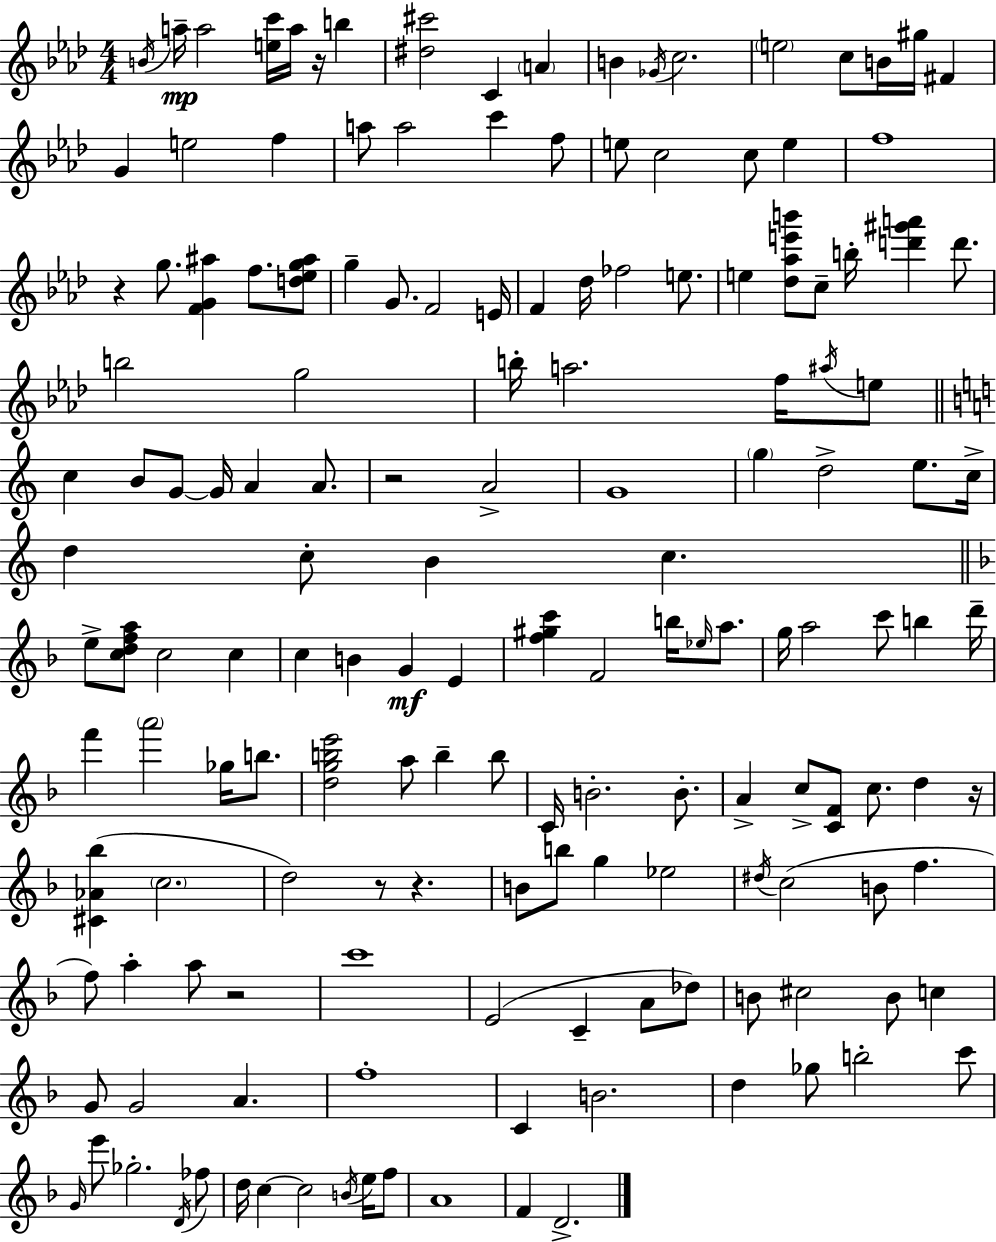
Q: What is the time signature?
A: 4/4